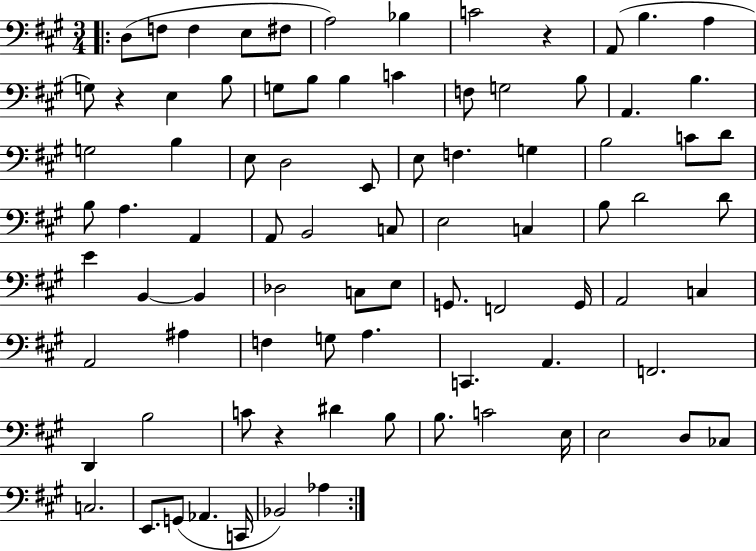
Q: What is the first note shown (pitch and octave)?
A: D3